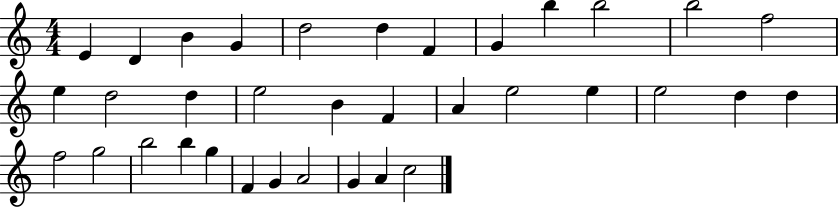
{
  \clef treble
  \numericTimeSignature
  \time 4/4
  \key c \major
  e'4 d'4 b'4 g'4 | d''2 d''4 f'4 | g'4 b''4 b''2 | b''2 f''2 | \break e''4 d''2 d''4 | e''2 b'4 f'4 | a'4 e''2 e''4 | e''2 d''4 d''4 | \break f''2 g''2 | b''2 b''4 g''4 | f'4 g'4 a'2 | g'4 a'4 c''2 | \break \bar "|."
}